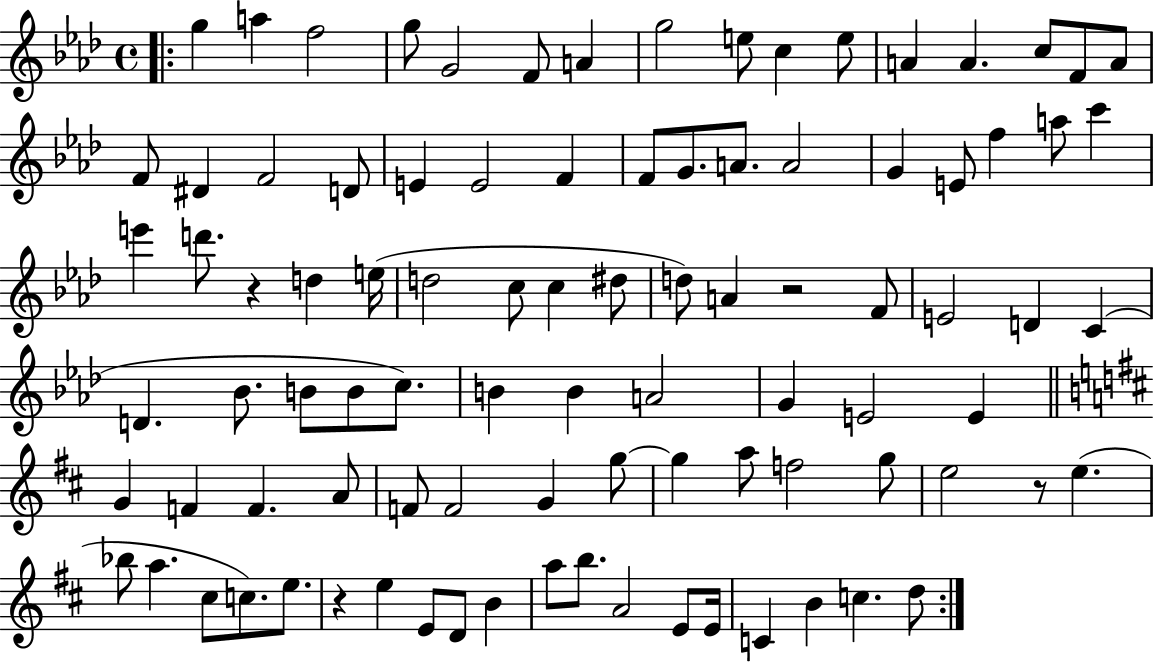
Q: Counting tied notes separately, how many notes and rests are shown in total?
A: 93